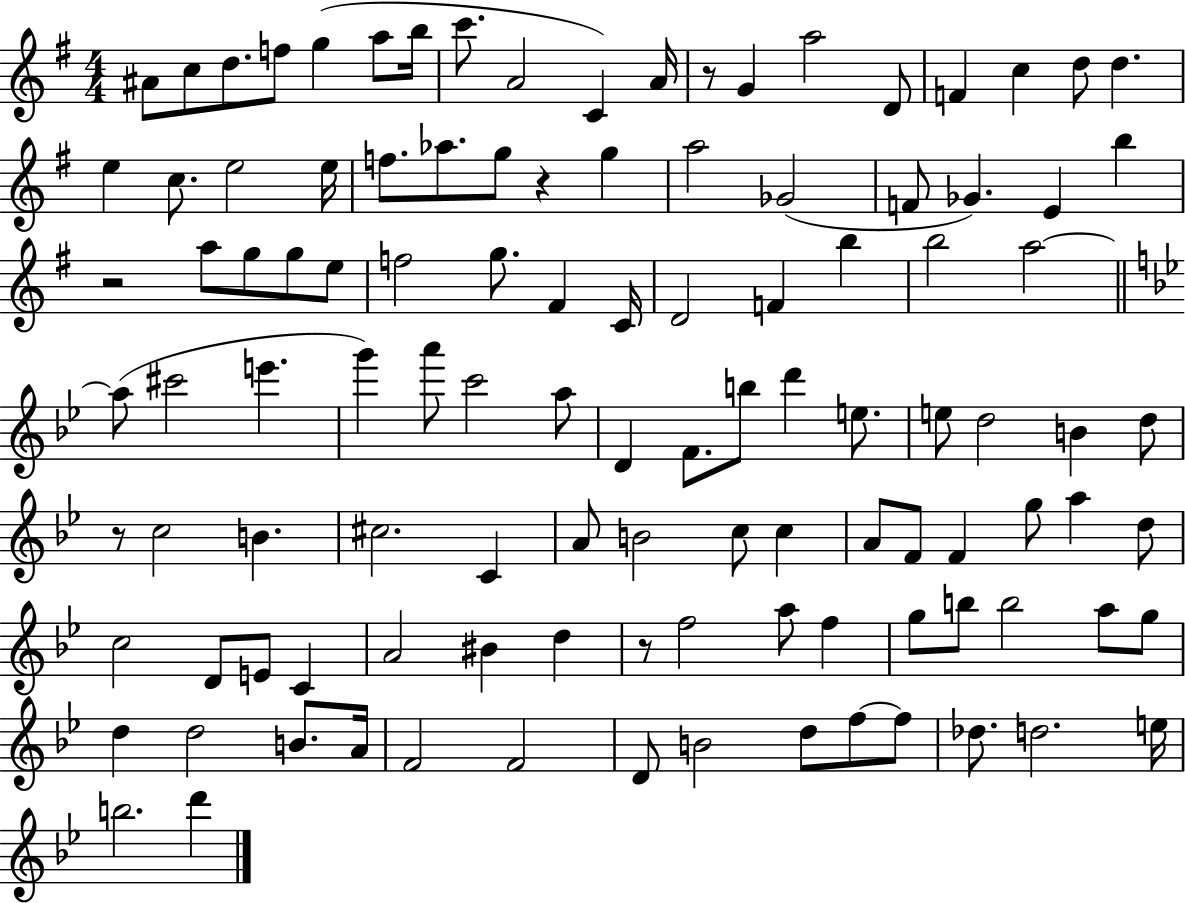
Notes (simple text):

A#4/e C5/e D5/e. F5/e G5/q A5/e B5/s C6/e. A4/h C4/q A4/s R/e G4/q A5/h D4/e F4/q C5/q D5/e D5/q. E5/q C5/e. E5/h E5/s F5/e. Ab5/e. G5/e R/q G5/q A5/h Gb4/h F4/e Gb4/q. E4/q B5/q R/h A5/e G5/e G5/e E5/e F5/h G5/e. F#4/q C4/s D4/h F4/q B5/q B5/h A5/h A5/e C#6/h E6/q. G6/q A6/e C6/h A5/e D4/q F4/e. B5/e D6/q E5/e. E5/e D5/h B4/q D5/e R/e C5/h B4/q. C#5/h. C4/q A4/e B4/h C5/e C5/q A4/e F4/e F4/q G5/e A5/q D5/e C5/h D4/e E4/e C4/q A4/h B#4/q D5/q R/e F5/h A5/e F5/q G5/e B5/e B5/h A5/e G5/e D5/q D5/h B4/e. A4/s F4/h F4/h D4/e B4/h D5/e F5/e F5/e Db5/e. D5/h. E5/s B5/h. D6/q